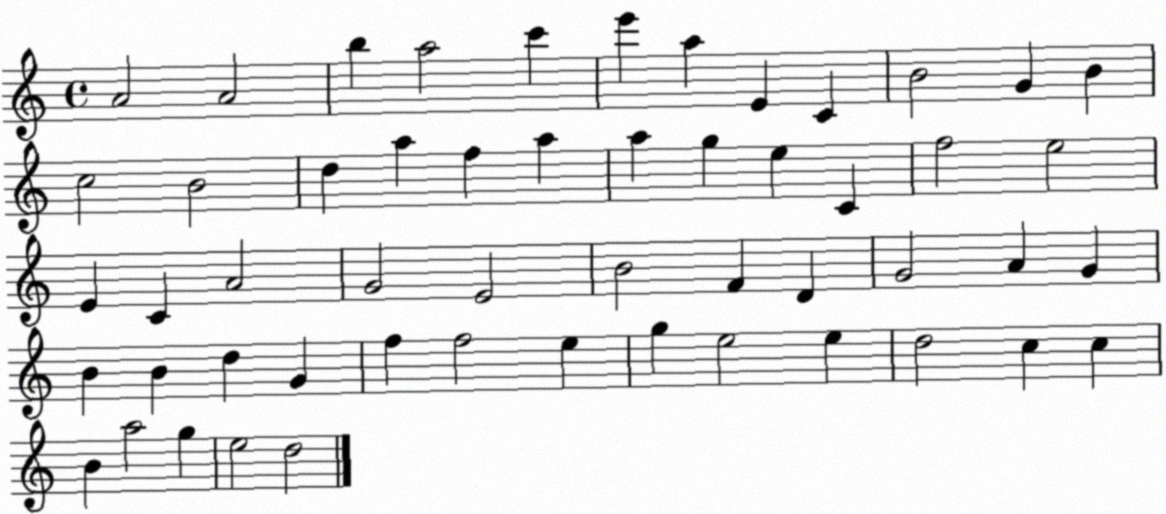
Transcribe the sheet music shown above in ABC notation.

X:1
T:
M:C
L:1/8
K:C
A4 A4 | b2 a4 c'2 | e'2 a2 E2 C2 | B4 G2 B2 |
c4 B4 | d2 a2 f2 a2 | a2 g2 e2 C2 | f4 e4 |
E2 C2 A4 | G4 E4 | B4 F2 D2 | G4 A2 G2 |
B2 B2 d2 G2 | f2 f4 e2 | g2 e4 e2 | d4 c2 c2 |
B2 a4 g2 | e4 d4 |]